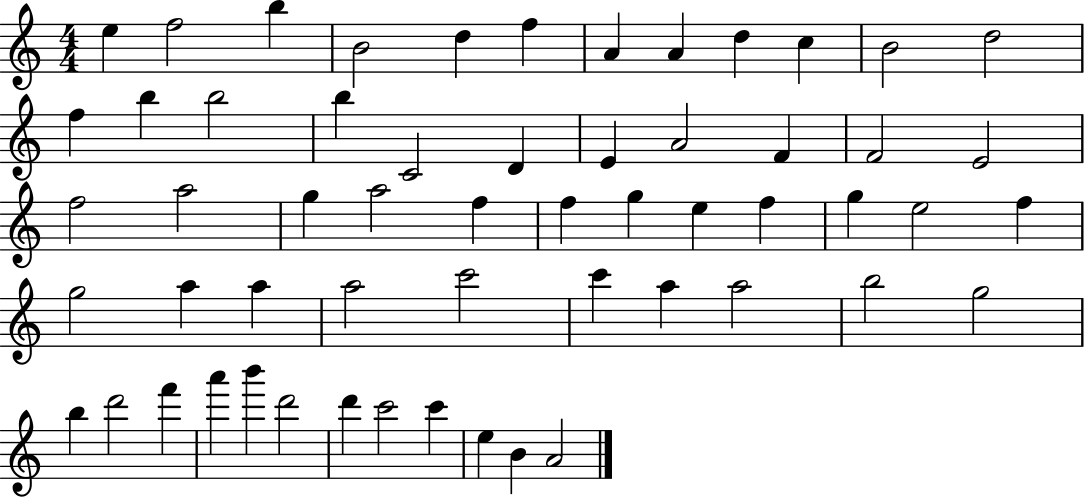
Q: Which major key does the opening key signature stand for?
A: C major